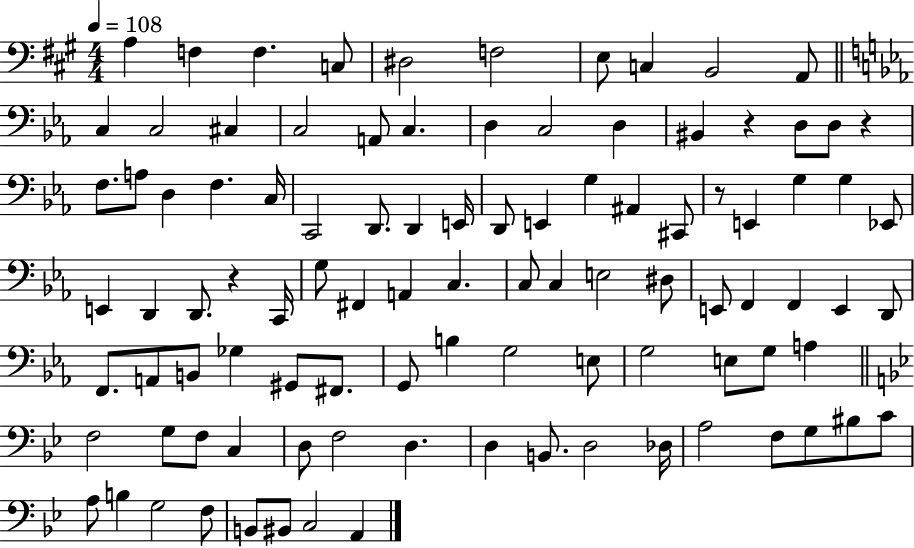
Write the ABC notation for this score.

X:1
T:
M:4/4
L:1/8
Q:1/4=108
K:A clef=bass
A,2 =F,2 =F,3 =C, | ^D,4 =F,4 | E, =C,2 B,,4 A,, ||
K:Eb clef=bass
C,2 C,4 ^C,2 | C,4 =A,, C,3 | D,2 C,4 D,2 | ^B,,2 z2 D, D, z2 |
F,3/2 =A, D,2 F,3 C,/2 | C,,4 D,,3/2 D,,2 =E,,/2 | D,, =E,,2 G,2 ^A,,2 ^C,, | z =E,,2 G,2 G,2 _E,, |
=E,,2 D,,2 D,,3/2 z2 C,,/2 | G, ^F,,2 =A,,2 C,3 | C, C,2 =E,4 ^D, | =E,, F,,2 F,,2 =E,,2 D,, |
F,,3/2 =A,, =B,, _G,2 ^G,, ^F,,3/2 | G,, =B,2 G,4 =E, | G,4 =E, G, =A,2 ||
K:Bb clef=bass
F,4 G, F, C,2 | D, F,4 D,3 | D,2 =B,,3/2 D,4 _D,/2 | A,4 F, G, ^B, C |
A, =B,2 G,4 F, | =B,, ^B,, C,4 A,,2 |]